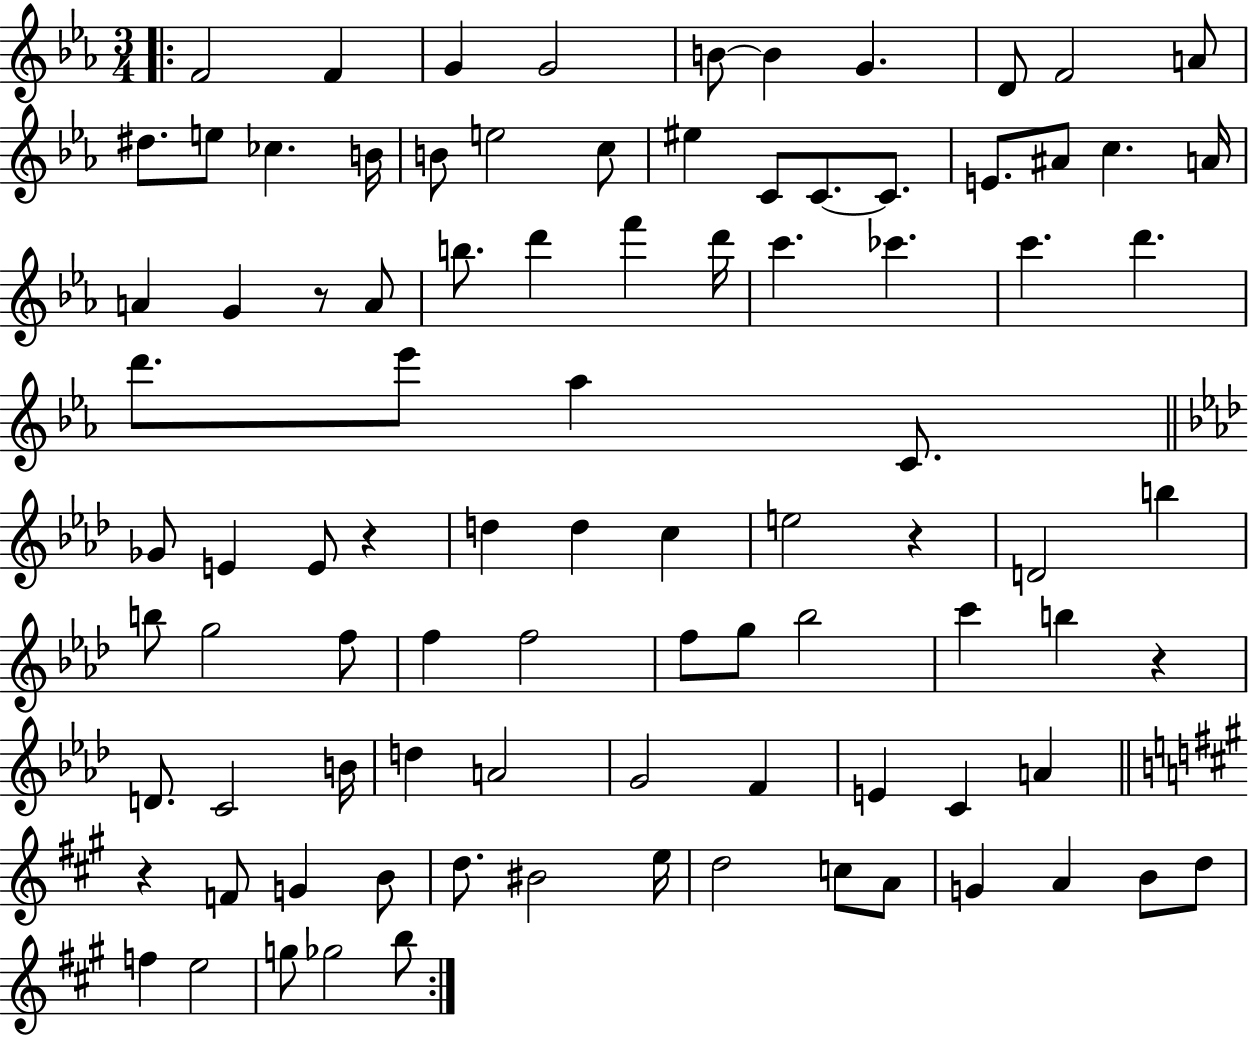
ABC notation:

X:1
T:
M:3/4
L:1/8
K:Eb
|: F4 F2 | G2 G4 | =B- =B2 G3 | D F4 =A |
^d3/2 =e _c3 =B/2 | =B =e4 c | ^e2 C C3/2- C3/2 | =E3/2 ^A c3 =A/2 |
=A2 G2 z =A | =b3/2 d'2 f'2 d'/2 | c'3 _c'3 | c'3 d'3 |
d'3/2 e' a2 C3/2 ||
K:Ab
_G =E2 =E z2 | =d2 =d2 c2 | =e4 z2 | =D4 =b2 |
=b g4 f | f2 f4 | f g b4 | c'2 =b2 z2 |
=D3/2 C4 =B/2 | =d2 =A4 | G4 F2 | =E2 C2 =A2 ||
K:A
z2 =F =G2 B | d3/2 ^B4 e/2 | d4 =c A | =G2 A2 B d |
=f2 e4 | =g _g4 b :|